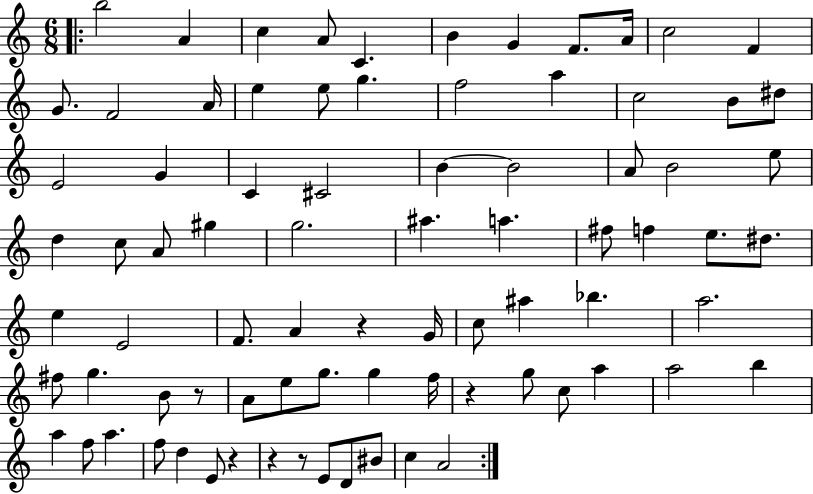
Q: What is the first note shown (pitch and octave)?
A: B5